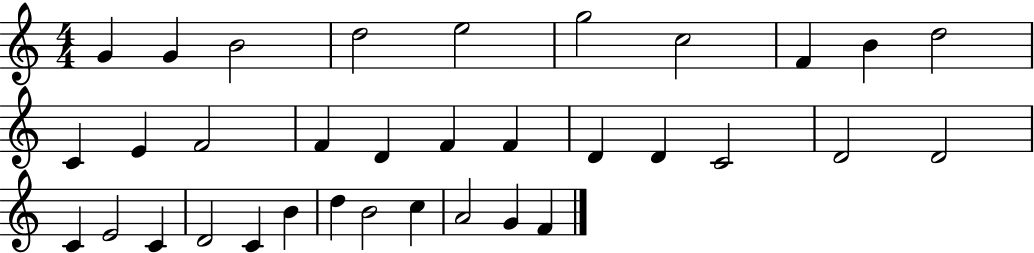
{
  \clef treble
  \numericTimeSignature
  \time 4/4
  \key c \major
  g'4 g'4 b'2 | d''2 e''2 | g''2 c''2 | f'4 b'4 d''2 | \break c'4 e'4 f'2 | f'4 d'4 f'4 f'4 | d'4 d'4 c'2 | d'2 d'2 | \break c'4 e'2 c'4 | d'2 c'4 b'4 | d''4 b'2 c''4 | a'2 g'4 f'4 | \break \bar "|."
}